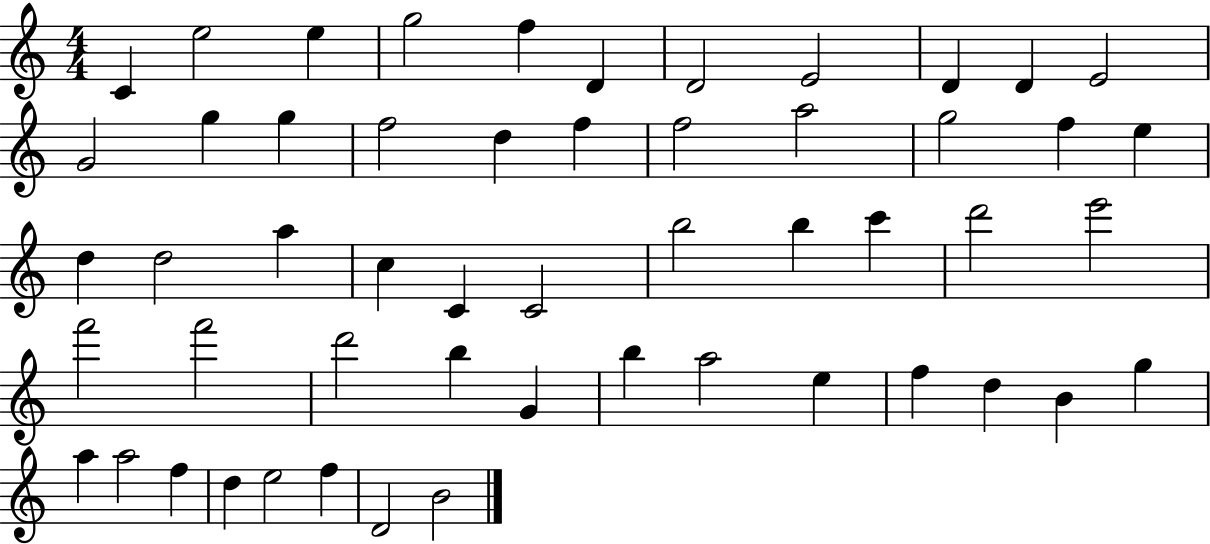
C4/q E5/h E5/q G5/h F5/q D4/q D4/h E4/h D4/q D4/q E4/h G4/h G5/q G5/q F5/h D5/q F5/q F5/h A5/h G5/h F5/q E5/q D5/q D5/h A5/q C5/q C4/q C4/h B5/h B5/q C6/q D6/h E6/h F6/h F6/h D6/h B5/q G4/q B5/q A5/h E5/q F5/q D5/q B4/q G5/q A5/q A5/h F5/q D5/q E5/h F5/q D4/h B4/h